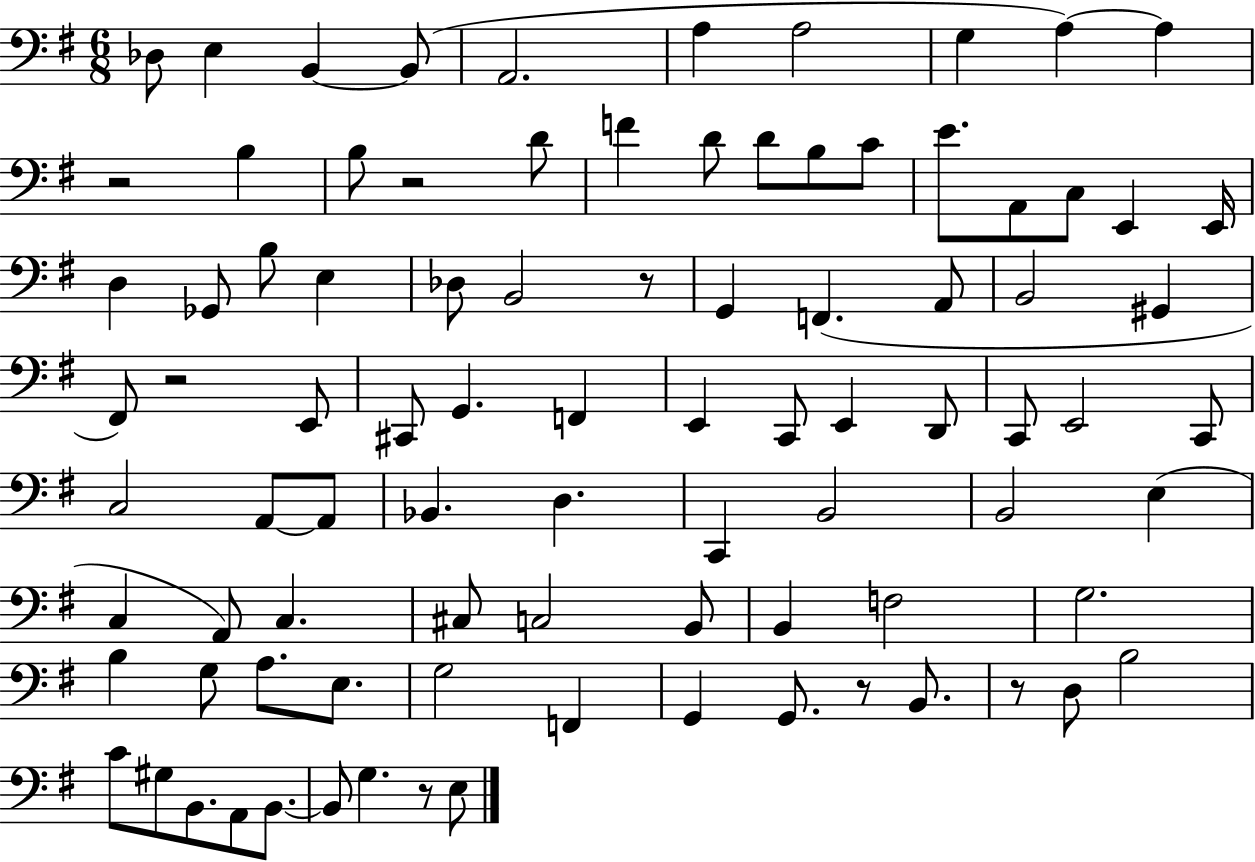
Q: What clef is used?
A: bass